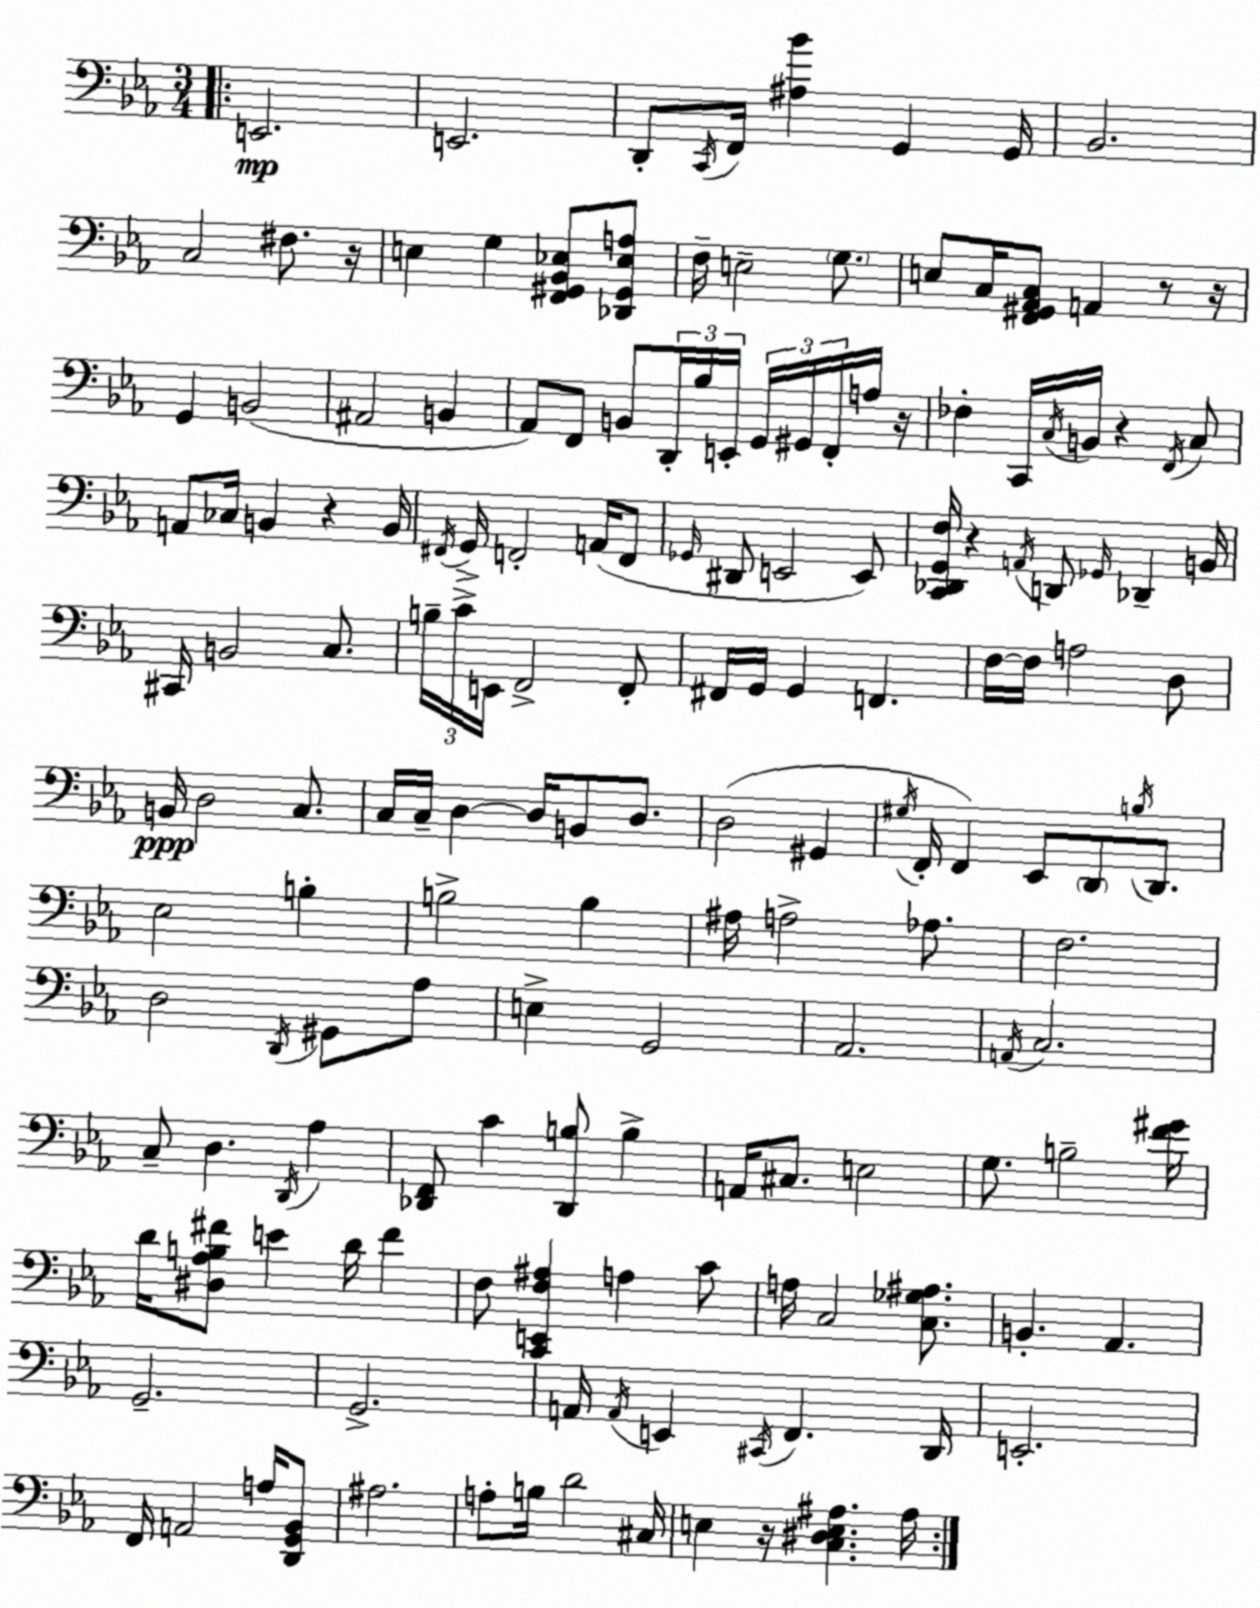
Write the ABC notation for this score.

X:1
T:
M:3/4
L:1/8
K:Eb clef=bass
|: !mp!=E,,6 | =E,,6 | .D,, {/C,,/2} F,,/2 [^A,B]2 G,,2 G,,/2 | B,,6 |
C,4 ^F,3/2 z/2 | =E,2 G,2 [F,,^G,,B,,_E,] [_D,,^G,,_E,=A,] | !tenuto!F,/2 !tenuto!=E,4 G,3/2 | =E, C,/2 [F,,^G,,A,,C,] =A,,2 z z/2 |
G,,2 (=B,,4 | ^A,,4 =B,,2 | A,,) F,, =B,, (3.D,,/2 _B,/2 .=E,,/2 (3G,,/2 ^G,,/2 .F,,/2 =A,/2 z/2 | ._F,2 C,,/2 {/C,/2} =B,,/2 z2 {/=F,,/2} C, |
=A,, _C,/2 =B,,2 z2 =B,,/2 | {/^F,,/2} !accent!G,,/2 .=F,,4 (=A,,/2 =F,, | {_G,,/2} ^D,, =E,,4 =E,,) | [C,,_D,,G,,F,]/2 z2 {/=A,,/2} =D,, {_G,,/2} !tenuto!_D,,2 =B,,/2 |
^C,,/2 =B,,4 =C,3/2 | (3!tenuto!=B,/2 !accent!C/2 =E,,/2 !accent!F,,4 .F,, | ^F,,/2 G,,/2 G,,2 =F,,3 | F,/2- F,/2 =A,4 D, |
!ppp!=B,,/2 D,4 C,3/2 | C,/2 !tenuto!C,/2 D,2- D,/2 =B,, D,3/2 | (D,4 ^G,,2 | {/^G,/2} .F,,/2 F,,2) E,, D,, {/=B,/2} D,,3/2 |
E,4 .=B,2 | !accent!=B,4 =B,2 | ^A,/2 !accent!=A,4 _A,3/2 | F,6 |
D,4 {/D,,/2} ^G,, A, | !accent!=E,2 G,,4 | A,,6 | {/=A,,/2} C,6 |
!tenuto!C, D,3 {/D,,/2} A,2 | [_D,,F,,] C2 [_D,,=B,] !accent!=B,2 | =A,,/2 ^C,3/2 =E,4 | G,3/2 !tenuto!=B,4 [F^G]/2 |
D/2 [^D,A,=B,^F] =E2 =D/2 ^F2 | F, [C,,=E,,F,^A,]2 =A,2 C | =A,/2 C,4 [C,_G,^A,]3/2 | .=B,,3 A,,3 |
!tenuto!G,,6 | !accent!G,,6 | =A,,/2 {/=A,,/2} =E,,2 {/^C,,/2} F,,3 D,,/2 | .=E,,6 |
F,,/2 =A,,4 =A,/2 [D,,G,,B,,] | ^A,6 | .=A, =B,/2 D4 ^C,/2 | =E,2 z/2 [C,^D,=E,^A,]3 ^A,/2 :|